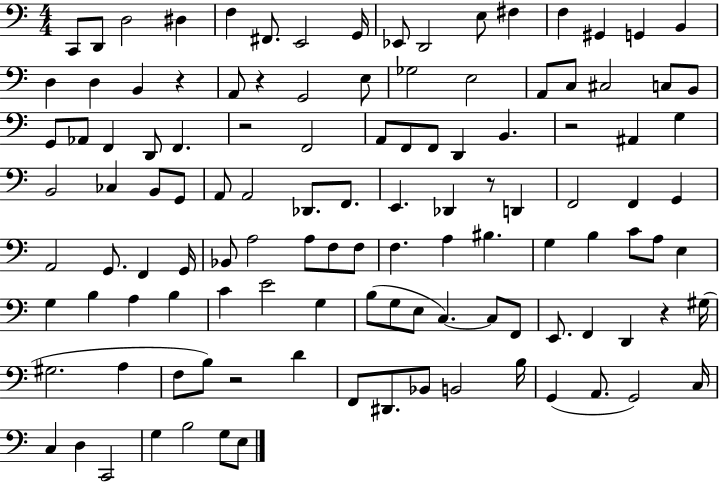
{
  \clef bass
  \numericTimeSignature
  \time 4/4
  \key c \major
  c,8 d,8 d2 dis4 | f4 fis,8. e,2 g,16 | ees,8 d,2 e8 fis4 | f4 gis,4 g,4 b,4 | \break d4 d4 b,4 r4 | a,8 r4 g,2 e8 | ges2 e2 | a,8 c8 cis2 c8 b,8 | \break g,8 aes,8 f,4 d,8 f,4. | r2 f,2 | a,8 f,8 f,8 d,4 b,4. | r2 ais,4 g4 | \break b,2 ces4 b,8 g,8 | a,8 a,2 des,8. f,8. | e,4. des,4 r8 d,4 | f,2 f,4 g,4 | \break a,2 g,8. f,4 g,16 | bes,8 a2 a8 f8 f8 | f4. a4 bis4. | g4 b4 c'8 a8 e4 | \break g4 b4 a4 b4 | c'4 e'2 g4 | b8( g8 e8 c4.~) c8 f,8 | e,8. f,4 d,4 r4 gis16( | \break gis2. a4 | f8 b8) r2 d'4 | f,8 dis,8. bes,8 b,2 b16 | g,4( a,8. g,2) c16 | \break c4 d4 c,2 | g4 b2 g8 e8 | \bar "|."
}